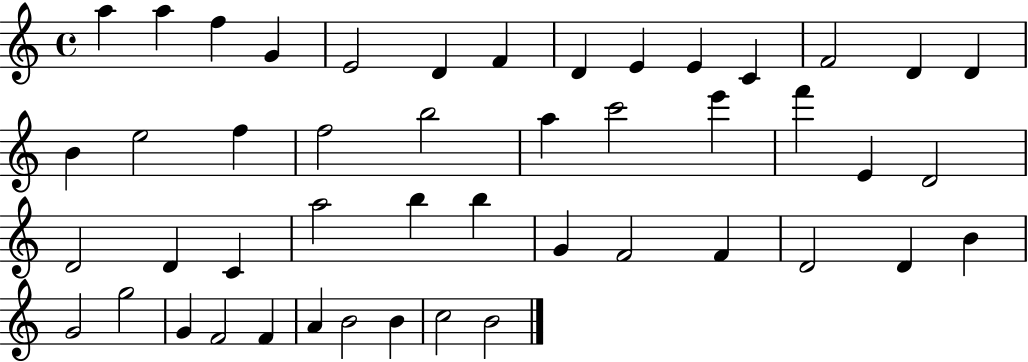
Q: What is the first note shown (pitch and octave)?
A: A5